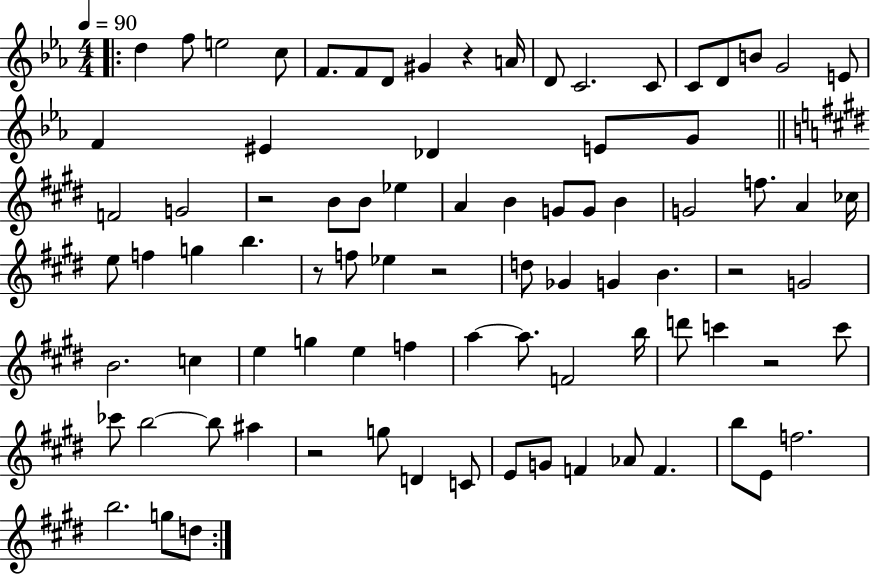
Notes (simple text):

D5/q F5/e E5/h C5/e F4/e. F4/e D4/e G#4/q R/q A4/s D4/e C4/h. C4/e C4/e D4/e B4/e G4/h E4/e F4/q E#4/q Db4/q E4/e G4/e F4/h G4/h R/h B4/e B4/e Eb5/q A4/q B4/q G4/e G4/e B4/q G4/h F5/e. A4/q Cb5/s E5/e F5/q G5/q B5/q. R/e F5/e Eb5/q R/h D5/e Gb4/q G4/q B4/q. R/h G4/h B4/h. C5/q E5/q G5/q E5/q F5/q A5/q A5/e. F4/h B5/s D6/e C6/q R/h C6/e Cb6/e B5/h B5/e A#5/q R/h G5/e D4/q C4/e E4/e G4/e F4/q Ab4/e F4/q. B5/e E4/e F5/h. B5/h. G5/e D5/e